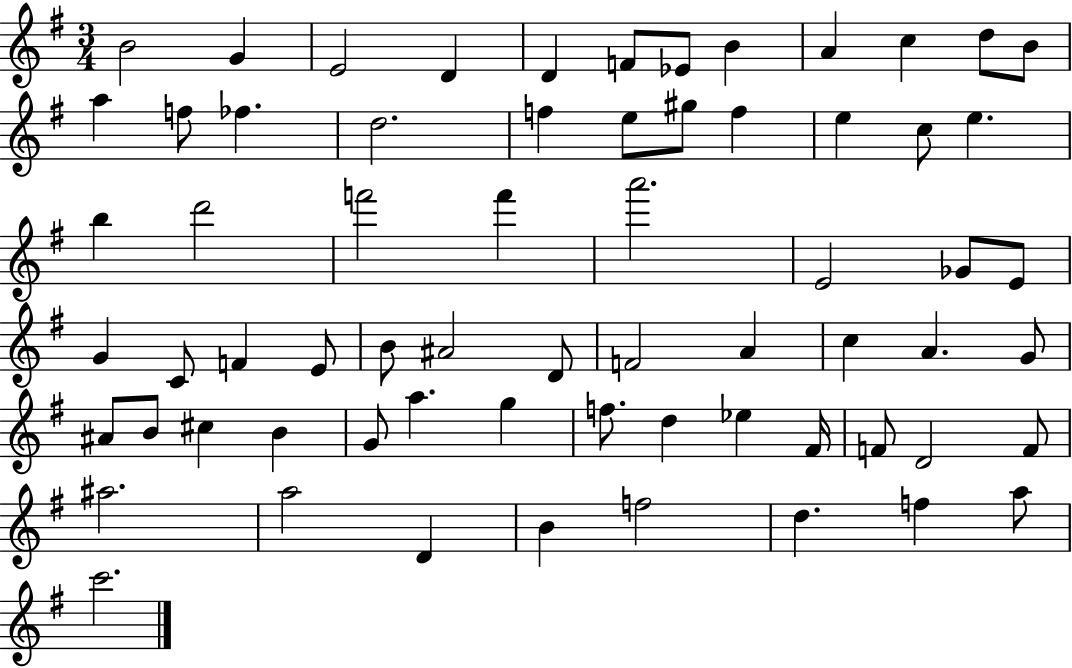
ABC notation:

X:1
T:
M:3/4
L:1/8
K:G
B4 G2 | E4 D2 | D2 =F _E B2 | A2 c2 d B |
a2 =f _f3 | d6 | =f2 e ^g =f2 | e2 c e3 |
b2 d'4 | =f'4 =f'2 | a'6 | E4 _G E |
G2 C =F2 E | B ^A4 D | =F4 A2 | c2 A3 G |
^A B ^c2 B2 | G a3 g2 | =f3/2 d2 _e2 ^F/2 | =F D4 =F |
^a6 | a4 D2 | B2 =f4 | d3 =f2 a |
c'6 |]